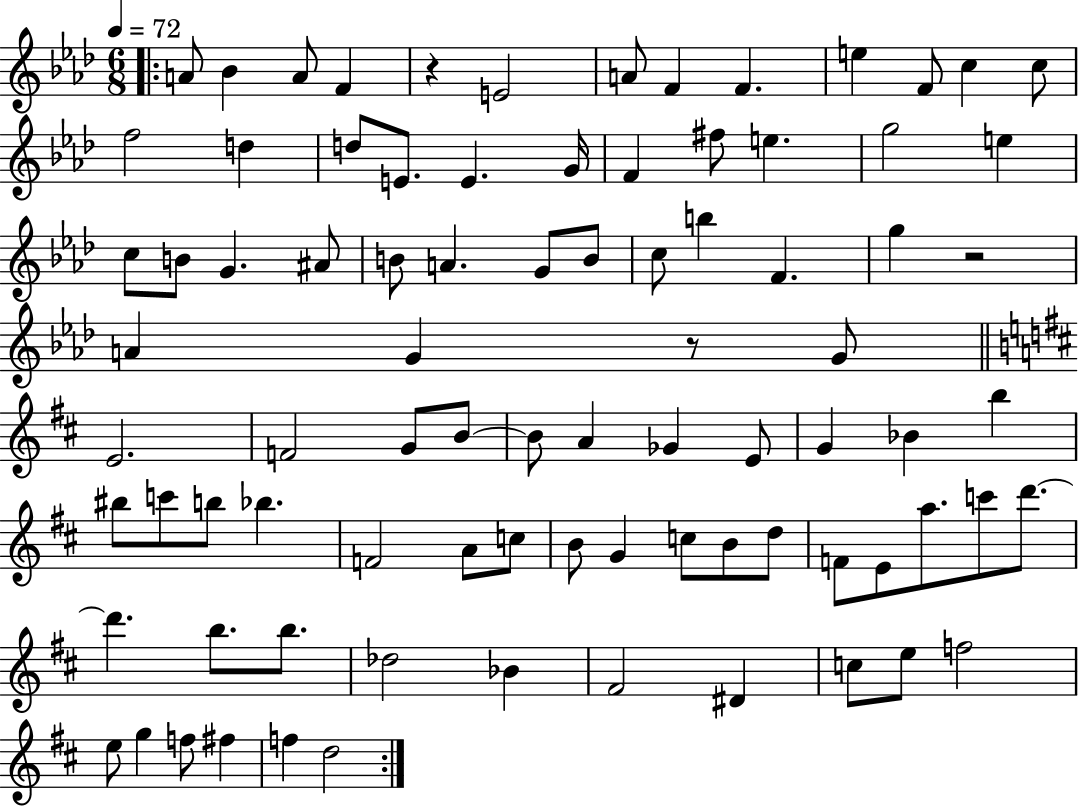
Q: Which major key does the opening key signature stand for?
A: Ab major